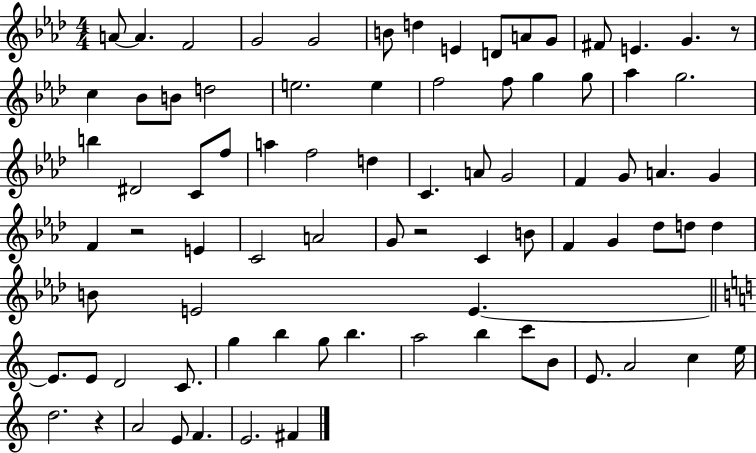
A4/e A4/q. F4/h G4/h G4/h B4/e D5/q E4/q D4/e A4/e G4/e F#4/e E4/q. G4/q. R/e C5/q Bb4/e B4/e D5/h E5/h. E5/q F5/h F5/e G5/q G5/e Ab5/q G5/h. B5/q D#4/h C4/e F5/e A5/q F5/h D5/q C4/q. A4/e G4/h F4/q G4/e A4/q. G4/q F4/q R/h E4/q C4/h A4/h G4/e R/h C4/q B4/e F4/q G4/q Db5/e D5/e D5/q B4/e E4/h E4/q. E4/e. E4/e D4/h C4/e. G5/q B5/q G5/e B5/q. A5/h B5/q C6/e B4/e E4/e. A4/h C5/q E5/s D5/h. R/q A4/h E4/e F4/q. E4/h. F#4/q